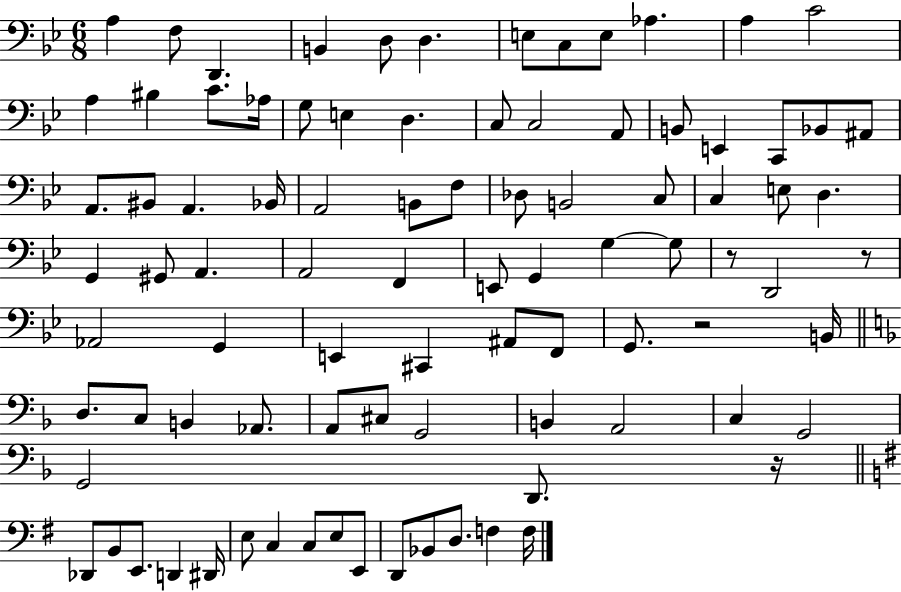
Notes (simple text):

A3/q F3/e D2/q. B2/q D3/e D3/q. E3/e C3/e E3/e Ab3/q. A3/q C4/h A3/q B#3/q C4/e. Ab3/s G3/e E3/q D3/q. C3/e C3/h A2/e B2/e E2/q C2/e Bb2/e A#2/e A2/e. B#2/e A2/q. Bb2/s A2/h B2/e F3/e Db3/e B2/h C3/e C3/q E3/e D3/q. G2/q G#2/e A2/q. A2/h F2/q E2/e G2/q G3/q G3/e R/e D2/h R/e Ab2/h G2/q E2/q C#2/q A#2/e F2/e G2/e. R/h B2/s D3/e. C3/e B2/q Ab2/e. A2/e C#3/e G2/h B2/q A2/h C3/q G2/h G2/h D2/e. R/s Db2/e B2/e E2/e. D2/q D#2/s E3/e C3/q C3/e E3/e E2/e D2/e Bb2/e D3/e. F3/q F3/s